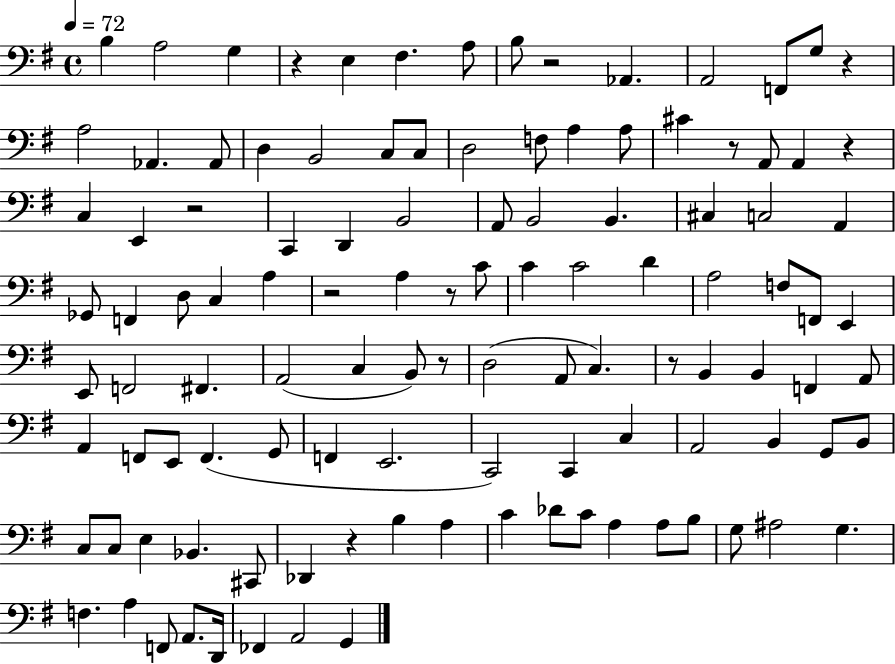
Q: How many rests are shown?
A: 11